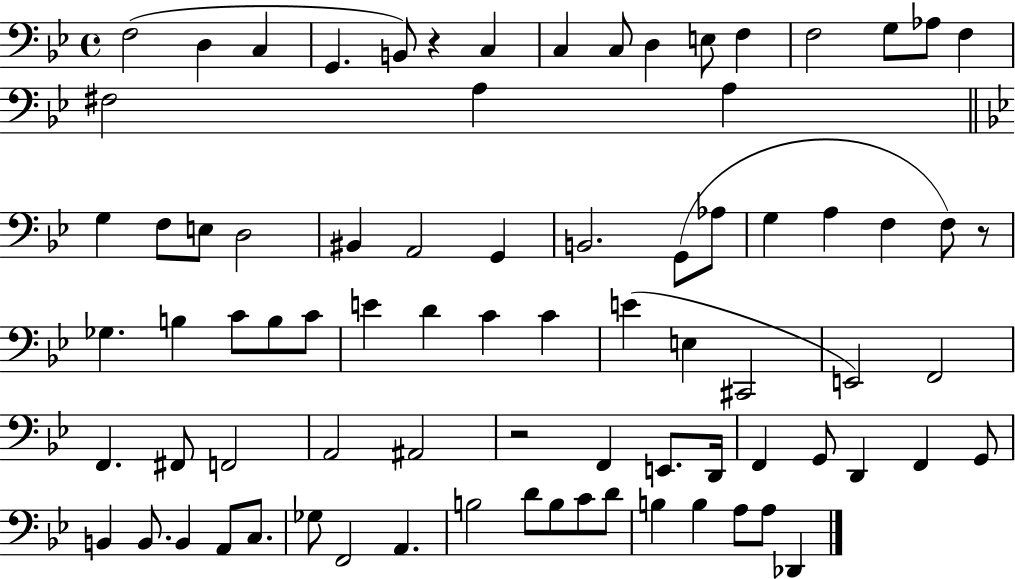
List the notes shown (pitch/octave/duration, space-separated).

F3/h D3/q C3/q G2/q. B2/e R/q C3/q C3/q C3/e D3/q E3/e F3/q F3/h G3/e Ab3/e F3/q F#3/h A3/q A3/q G3/q F3/e E3/e D3/h B#2/q A2/h G2/q B2/h. G2/e Ab3/e G3/q A3/q F3/q F3/e R/e Gb3/q. B3/q C4/e B3/e C4/e E4/q D4/q C4/q C4/q E4/q E3/q C#2/h E2/h F2/h F2/q. F#2/e F2/h A2/h A#2/h R/h F2/q E2/e. D2/s F2/q G2/e D2/q F2/q G2/e B2/q B2/e. B2/q A2/e C3/e. Gb3/e F2/h A2/q. B3/h D4/e B3/e C4/e D4/e B3/q B3/q A3/e A3/e Db2/q